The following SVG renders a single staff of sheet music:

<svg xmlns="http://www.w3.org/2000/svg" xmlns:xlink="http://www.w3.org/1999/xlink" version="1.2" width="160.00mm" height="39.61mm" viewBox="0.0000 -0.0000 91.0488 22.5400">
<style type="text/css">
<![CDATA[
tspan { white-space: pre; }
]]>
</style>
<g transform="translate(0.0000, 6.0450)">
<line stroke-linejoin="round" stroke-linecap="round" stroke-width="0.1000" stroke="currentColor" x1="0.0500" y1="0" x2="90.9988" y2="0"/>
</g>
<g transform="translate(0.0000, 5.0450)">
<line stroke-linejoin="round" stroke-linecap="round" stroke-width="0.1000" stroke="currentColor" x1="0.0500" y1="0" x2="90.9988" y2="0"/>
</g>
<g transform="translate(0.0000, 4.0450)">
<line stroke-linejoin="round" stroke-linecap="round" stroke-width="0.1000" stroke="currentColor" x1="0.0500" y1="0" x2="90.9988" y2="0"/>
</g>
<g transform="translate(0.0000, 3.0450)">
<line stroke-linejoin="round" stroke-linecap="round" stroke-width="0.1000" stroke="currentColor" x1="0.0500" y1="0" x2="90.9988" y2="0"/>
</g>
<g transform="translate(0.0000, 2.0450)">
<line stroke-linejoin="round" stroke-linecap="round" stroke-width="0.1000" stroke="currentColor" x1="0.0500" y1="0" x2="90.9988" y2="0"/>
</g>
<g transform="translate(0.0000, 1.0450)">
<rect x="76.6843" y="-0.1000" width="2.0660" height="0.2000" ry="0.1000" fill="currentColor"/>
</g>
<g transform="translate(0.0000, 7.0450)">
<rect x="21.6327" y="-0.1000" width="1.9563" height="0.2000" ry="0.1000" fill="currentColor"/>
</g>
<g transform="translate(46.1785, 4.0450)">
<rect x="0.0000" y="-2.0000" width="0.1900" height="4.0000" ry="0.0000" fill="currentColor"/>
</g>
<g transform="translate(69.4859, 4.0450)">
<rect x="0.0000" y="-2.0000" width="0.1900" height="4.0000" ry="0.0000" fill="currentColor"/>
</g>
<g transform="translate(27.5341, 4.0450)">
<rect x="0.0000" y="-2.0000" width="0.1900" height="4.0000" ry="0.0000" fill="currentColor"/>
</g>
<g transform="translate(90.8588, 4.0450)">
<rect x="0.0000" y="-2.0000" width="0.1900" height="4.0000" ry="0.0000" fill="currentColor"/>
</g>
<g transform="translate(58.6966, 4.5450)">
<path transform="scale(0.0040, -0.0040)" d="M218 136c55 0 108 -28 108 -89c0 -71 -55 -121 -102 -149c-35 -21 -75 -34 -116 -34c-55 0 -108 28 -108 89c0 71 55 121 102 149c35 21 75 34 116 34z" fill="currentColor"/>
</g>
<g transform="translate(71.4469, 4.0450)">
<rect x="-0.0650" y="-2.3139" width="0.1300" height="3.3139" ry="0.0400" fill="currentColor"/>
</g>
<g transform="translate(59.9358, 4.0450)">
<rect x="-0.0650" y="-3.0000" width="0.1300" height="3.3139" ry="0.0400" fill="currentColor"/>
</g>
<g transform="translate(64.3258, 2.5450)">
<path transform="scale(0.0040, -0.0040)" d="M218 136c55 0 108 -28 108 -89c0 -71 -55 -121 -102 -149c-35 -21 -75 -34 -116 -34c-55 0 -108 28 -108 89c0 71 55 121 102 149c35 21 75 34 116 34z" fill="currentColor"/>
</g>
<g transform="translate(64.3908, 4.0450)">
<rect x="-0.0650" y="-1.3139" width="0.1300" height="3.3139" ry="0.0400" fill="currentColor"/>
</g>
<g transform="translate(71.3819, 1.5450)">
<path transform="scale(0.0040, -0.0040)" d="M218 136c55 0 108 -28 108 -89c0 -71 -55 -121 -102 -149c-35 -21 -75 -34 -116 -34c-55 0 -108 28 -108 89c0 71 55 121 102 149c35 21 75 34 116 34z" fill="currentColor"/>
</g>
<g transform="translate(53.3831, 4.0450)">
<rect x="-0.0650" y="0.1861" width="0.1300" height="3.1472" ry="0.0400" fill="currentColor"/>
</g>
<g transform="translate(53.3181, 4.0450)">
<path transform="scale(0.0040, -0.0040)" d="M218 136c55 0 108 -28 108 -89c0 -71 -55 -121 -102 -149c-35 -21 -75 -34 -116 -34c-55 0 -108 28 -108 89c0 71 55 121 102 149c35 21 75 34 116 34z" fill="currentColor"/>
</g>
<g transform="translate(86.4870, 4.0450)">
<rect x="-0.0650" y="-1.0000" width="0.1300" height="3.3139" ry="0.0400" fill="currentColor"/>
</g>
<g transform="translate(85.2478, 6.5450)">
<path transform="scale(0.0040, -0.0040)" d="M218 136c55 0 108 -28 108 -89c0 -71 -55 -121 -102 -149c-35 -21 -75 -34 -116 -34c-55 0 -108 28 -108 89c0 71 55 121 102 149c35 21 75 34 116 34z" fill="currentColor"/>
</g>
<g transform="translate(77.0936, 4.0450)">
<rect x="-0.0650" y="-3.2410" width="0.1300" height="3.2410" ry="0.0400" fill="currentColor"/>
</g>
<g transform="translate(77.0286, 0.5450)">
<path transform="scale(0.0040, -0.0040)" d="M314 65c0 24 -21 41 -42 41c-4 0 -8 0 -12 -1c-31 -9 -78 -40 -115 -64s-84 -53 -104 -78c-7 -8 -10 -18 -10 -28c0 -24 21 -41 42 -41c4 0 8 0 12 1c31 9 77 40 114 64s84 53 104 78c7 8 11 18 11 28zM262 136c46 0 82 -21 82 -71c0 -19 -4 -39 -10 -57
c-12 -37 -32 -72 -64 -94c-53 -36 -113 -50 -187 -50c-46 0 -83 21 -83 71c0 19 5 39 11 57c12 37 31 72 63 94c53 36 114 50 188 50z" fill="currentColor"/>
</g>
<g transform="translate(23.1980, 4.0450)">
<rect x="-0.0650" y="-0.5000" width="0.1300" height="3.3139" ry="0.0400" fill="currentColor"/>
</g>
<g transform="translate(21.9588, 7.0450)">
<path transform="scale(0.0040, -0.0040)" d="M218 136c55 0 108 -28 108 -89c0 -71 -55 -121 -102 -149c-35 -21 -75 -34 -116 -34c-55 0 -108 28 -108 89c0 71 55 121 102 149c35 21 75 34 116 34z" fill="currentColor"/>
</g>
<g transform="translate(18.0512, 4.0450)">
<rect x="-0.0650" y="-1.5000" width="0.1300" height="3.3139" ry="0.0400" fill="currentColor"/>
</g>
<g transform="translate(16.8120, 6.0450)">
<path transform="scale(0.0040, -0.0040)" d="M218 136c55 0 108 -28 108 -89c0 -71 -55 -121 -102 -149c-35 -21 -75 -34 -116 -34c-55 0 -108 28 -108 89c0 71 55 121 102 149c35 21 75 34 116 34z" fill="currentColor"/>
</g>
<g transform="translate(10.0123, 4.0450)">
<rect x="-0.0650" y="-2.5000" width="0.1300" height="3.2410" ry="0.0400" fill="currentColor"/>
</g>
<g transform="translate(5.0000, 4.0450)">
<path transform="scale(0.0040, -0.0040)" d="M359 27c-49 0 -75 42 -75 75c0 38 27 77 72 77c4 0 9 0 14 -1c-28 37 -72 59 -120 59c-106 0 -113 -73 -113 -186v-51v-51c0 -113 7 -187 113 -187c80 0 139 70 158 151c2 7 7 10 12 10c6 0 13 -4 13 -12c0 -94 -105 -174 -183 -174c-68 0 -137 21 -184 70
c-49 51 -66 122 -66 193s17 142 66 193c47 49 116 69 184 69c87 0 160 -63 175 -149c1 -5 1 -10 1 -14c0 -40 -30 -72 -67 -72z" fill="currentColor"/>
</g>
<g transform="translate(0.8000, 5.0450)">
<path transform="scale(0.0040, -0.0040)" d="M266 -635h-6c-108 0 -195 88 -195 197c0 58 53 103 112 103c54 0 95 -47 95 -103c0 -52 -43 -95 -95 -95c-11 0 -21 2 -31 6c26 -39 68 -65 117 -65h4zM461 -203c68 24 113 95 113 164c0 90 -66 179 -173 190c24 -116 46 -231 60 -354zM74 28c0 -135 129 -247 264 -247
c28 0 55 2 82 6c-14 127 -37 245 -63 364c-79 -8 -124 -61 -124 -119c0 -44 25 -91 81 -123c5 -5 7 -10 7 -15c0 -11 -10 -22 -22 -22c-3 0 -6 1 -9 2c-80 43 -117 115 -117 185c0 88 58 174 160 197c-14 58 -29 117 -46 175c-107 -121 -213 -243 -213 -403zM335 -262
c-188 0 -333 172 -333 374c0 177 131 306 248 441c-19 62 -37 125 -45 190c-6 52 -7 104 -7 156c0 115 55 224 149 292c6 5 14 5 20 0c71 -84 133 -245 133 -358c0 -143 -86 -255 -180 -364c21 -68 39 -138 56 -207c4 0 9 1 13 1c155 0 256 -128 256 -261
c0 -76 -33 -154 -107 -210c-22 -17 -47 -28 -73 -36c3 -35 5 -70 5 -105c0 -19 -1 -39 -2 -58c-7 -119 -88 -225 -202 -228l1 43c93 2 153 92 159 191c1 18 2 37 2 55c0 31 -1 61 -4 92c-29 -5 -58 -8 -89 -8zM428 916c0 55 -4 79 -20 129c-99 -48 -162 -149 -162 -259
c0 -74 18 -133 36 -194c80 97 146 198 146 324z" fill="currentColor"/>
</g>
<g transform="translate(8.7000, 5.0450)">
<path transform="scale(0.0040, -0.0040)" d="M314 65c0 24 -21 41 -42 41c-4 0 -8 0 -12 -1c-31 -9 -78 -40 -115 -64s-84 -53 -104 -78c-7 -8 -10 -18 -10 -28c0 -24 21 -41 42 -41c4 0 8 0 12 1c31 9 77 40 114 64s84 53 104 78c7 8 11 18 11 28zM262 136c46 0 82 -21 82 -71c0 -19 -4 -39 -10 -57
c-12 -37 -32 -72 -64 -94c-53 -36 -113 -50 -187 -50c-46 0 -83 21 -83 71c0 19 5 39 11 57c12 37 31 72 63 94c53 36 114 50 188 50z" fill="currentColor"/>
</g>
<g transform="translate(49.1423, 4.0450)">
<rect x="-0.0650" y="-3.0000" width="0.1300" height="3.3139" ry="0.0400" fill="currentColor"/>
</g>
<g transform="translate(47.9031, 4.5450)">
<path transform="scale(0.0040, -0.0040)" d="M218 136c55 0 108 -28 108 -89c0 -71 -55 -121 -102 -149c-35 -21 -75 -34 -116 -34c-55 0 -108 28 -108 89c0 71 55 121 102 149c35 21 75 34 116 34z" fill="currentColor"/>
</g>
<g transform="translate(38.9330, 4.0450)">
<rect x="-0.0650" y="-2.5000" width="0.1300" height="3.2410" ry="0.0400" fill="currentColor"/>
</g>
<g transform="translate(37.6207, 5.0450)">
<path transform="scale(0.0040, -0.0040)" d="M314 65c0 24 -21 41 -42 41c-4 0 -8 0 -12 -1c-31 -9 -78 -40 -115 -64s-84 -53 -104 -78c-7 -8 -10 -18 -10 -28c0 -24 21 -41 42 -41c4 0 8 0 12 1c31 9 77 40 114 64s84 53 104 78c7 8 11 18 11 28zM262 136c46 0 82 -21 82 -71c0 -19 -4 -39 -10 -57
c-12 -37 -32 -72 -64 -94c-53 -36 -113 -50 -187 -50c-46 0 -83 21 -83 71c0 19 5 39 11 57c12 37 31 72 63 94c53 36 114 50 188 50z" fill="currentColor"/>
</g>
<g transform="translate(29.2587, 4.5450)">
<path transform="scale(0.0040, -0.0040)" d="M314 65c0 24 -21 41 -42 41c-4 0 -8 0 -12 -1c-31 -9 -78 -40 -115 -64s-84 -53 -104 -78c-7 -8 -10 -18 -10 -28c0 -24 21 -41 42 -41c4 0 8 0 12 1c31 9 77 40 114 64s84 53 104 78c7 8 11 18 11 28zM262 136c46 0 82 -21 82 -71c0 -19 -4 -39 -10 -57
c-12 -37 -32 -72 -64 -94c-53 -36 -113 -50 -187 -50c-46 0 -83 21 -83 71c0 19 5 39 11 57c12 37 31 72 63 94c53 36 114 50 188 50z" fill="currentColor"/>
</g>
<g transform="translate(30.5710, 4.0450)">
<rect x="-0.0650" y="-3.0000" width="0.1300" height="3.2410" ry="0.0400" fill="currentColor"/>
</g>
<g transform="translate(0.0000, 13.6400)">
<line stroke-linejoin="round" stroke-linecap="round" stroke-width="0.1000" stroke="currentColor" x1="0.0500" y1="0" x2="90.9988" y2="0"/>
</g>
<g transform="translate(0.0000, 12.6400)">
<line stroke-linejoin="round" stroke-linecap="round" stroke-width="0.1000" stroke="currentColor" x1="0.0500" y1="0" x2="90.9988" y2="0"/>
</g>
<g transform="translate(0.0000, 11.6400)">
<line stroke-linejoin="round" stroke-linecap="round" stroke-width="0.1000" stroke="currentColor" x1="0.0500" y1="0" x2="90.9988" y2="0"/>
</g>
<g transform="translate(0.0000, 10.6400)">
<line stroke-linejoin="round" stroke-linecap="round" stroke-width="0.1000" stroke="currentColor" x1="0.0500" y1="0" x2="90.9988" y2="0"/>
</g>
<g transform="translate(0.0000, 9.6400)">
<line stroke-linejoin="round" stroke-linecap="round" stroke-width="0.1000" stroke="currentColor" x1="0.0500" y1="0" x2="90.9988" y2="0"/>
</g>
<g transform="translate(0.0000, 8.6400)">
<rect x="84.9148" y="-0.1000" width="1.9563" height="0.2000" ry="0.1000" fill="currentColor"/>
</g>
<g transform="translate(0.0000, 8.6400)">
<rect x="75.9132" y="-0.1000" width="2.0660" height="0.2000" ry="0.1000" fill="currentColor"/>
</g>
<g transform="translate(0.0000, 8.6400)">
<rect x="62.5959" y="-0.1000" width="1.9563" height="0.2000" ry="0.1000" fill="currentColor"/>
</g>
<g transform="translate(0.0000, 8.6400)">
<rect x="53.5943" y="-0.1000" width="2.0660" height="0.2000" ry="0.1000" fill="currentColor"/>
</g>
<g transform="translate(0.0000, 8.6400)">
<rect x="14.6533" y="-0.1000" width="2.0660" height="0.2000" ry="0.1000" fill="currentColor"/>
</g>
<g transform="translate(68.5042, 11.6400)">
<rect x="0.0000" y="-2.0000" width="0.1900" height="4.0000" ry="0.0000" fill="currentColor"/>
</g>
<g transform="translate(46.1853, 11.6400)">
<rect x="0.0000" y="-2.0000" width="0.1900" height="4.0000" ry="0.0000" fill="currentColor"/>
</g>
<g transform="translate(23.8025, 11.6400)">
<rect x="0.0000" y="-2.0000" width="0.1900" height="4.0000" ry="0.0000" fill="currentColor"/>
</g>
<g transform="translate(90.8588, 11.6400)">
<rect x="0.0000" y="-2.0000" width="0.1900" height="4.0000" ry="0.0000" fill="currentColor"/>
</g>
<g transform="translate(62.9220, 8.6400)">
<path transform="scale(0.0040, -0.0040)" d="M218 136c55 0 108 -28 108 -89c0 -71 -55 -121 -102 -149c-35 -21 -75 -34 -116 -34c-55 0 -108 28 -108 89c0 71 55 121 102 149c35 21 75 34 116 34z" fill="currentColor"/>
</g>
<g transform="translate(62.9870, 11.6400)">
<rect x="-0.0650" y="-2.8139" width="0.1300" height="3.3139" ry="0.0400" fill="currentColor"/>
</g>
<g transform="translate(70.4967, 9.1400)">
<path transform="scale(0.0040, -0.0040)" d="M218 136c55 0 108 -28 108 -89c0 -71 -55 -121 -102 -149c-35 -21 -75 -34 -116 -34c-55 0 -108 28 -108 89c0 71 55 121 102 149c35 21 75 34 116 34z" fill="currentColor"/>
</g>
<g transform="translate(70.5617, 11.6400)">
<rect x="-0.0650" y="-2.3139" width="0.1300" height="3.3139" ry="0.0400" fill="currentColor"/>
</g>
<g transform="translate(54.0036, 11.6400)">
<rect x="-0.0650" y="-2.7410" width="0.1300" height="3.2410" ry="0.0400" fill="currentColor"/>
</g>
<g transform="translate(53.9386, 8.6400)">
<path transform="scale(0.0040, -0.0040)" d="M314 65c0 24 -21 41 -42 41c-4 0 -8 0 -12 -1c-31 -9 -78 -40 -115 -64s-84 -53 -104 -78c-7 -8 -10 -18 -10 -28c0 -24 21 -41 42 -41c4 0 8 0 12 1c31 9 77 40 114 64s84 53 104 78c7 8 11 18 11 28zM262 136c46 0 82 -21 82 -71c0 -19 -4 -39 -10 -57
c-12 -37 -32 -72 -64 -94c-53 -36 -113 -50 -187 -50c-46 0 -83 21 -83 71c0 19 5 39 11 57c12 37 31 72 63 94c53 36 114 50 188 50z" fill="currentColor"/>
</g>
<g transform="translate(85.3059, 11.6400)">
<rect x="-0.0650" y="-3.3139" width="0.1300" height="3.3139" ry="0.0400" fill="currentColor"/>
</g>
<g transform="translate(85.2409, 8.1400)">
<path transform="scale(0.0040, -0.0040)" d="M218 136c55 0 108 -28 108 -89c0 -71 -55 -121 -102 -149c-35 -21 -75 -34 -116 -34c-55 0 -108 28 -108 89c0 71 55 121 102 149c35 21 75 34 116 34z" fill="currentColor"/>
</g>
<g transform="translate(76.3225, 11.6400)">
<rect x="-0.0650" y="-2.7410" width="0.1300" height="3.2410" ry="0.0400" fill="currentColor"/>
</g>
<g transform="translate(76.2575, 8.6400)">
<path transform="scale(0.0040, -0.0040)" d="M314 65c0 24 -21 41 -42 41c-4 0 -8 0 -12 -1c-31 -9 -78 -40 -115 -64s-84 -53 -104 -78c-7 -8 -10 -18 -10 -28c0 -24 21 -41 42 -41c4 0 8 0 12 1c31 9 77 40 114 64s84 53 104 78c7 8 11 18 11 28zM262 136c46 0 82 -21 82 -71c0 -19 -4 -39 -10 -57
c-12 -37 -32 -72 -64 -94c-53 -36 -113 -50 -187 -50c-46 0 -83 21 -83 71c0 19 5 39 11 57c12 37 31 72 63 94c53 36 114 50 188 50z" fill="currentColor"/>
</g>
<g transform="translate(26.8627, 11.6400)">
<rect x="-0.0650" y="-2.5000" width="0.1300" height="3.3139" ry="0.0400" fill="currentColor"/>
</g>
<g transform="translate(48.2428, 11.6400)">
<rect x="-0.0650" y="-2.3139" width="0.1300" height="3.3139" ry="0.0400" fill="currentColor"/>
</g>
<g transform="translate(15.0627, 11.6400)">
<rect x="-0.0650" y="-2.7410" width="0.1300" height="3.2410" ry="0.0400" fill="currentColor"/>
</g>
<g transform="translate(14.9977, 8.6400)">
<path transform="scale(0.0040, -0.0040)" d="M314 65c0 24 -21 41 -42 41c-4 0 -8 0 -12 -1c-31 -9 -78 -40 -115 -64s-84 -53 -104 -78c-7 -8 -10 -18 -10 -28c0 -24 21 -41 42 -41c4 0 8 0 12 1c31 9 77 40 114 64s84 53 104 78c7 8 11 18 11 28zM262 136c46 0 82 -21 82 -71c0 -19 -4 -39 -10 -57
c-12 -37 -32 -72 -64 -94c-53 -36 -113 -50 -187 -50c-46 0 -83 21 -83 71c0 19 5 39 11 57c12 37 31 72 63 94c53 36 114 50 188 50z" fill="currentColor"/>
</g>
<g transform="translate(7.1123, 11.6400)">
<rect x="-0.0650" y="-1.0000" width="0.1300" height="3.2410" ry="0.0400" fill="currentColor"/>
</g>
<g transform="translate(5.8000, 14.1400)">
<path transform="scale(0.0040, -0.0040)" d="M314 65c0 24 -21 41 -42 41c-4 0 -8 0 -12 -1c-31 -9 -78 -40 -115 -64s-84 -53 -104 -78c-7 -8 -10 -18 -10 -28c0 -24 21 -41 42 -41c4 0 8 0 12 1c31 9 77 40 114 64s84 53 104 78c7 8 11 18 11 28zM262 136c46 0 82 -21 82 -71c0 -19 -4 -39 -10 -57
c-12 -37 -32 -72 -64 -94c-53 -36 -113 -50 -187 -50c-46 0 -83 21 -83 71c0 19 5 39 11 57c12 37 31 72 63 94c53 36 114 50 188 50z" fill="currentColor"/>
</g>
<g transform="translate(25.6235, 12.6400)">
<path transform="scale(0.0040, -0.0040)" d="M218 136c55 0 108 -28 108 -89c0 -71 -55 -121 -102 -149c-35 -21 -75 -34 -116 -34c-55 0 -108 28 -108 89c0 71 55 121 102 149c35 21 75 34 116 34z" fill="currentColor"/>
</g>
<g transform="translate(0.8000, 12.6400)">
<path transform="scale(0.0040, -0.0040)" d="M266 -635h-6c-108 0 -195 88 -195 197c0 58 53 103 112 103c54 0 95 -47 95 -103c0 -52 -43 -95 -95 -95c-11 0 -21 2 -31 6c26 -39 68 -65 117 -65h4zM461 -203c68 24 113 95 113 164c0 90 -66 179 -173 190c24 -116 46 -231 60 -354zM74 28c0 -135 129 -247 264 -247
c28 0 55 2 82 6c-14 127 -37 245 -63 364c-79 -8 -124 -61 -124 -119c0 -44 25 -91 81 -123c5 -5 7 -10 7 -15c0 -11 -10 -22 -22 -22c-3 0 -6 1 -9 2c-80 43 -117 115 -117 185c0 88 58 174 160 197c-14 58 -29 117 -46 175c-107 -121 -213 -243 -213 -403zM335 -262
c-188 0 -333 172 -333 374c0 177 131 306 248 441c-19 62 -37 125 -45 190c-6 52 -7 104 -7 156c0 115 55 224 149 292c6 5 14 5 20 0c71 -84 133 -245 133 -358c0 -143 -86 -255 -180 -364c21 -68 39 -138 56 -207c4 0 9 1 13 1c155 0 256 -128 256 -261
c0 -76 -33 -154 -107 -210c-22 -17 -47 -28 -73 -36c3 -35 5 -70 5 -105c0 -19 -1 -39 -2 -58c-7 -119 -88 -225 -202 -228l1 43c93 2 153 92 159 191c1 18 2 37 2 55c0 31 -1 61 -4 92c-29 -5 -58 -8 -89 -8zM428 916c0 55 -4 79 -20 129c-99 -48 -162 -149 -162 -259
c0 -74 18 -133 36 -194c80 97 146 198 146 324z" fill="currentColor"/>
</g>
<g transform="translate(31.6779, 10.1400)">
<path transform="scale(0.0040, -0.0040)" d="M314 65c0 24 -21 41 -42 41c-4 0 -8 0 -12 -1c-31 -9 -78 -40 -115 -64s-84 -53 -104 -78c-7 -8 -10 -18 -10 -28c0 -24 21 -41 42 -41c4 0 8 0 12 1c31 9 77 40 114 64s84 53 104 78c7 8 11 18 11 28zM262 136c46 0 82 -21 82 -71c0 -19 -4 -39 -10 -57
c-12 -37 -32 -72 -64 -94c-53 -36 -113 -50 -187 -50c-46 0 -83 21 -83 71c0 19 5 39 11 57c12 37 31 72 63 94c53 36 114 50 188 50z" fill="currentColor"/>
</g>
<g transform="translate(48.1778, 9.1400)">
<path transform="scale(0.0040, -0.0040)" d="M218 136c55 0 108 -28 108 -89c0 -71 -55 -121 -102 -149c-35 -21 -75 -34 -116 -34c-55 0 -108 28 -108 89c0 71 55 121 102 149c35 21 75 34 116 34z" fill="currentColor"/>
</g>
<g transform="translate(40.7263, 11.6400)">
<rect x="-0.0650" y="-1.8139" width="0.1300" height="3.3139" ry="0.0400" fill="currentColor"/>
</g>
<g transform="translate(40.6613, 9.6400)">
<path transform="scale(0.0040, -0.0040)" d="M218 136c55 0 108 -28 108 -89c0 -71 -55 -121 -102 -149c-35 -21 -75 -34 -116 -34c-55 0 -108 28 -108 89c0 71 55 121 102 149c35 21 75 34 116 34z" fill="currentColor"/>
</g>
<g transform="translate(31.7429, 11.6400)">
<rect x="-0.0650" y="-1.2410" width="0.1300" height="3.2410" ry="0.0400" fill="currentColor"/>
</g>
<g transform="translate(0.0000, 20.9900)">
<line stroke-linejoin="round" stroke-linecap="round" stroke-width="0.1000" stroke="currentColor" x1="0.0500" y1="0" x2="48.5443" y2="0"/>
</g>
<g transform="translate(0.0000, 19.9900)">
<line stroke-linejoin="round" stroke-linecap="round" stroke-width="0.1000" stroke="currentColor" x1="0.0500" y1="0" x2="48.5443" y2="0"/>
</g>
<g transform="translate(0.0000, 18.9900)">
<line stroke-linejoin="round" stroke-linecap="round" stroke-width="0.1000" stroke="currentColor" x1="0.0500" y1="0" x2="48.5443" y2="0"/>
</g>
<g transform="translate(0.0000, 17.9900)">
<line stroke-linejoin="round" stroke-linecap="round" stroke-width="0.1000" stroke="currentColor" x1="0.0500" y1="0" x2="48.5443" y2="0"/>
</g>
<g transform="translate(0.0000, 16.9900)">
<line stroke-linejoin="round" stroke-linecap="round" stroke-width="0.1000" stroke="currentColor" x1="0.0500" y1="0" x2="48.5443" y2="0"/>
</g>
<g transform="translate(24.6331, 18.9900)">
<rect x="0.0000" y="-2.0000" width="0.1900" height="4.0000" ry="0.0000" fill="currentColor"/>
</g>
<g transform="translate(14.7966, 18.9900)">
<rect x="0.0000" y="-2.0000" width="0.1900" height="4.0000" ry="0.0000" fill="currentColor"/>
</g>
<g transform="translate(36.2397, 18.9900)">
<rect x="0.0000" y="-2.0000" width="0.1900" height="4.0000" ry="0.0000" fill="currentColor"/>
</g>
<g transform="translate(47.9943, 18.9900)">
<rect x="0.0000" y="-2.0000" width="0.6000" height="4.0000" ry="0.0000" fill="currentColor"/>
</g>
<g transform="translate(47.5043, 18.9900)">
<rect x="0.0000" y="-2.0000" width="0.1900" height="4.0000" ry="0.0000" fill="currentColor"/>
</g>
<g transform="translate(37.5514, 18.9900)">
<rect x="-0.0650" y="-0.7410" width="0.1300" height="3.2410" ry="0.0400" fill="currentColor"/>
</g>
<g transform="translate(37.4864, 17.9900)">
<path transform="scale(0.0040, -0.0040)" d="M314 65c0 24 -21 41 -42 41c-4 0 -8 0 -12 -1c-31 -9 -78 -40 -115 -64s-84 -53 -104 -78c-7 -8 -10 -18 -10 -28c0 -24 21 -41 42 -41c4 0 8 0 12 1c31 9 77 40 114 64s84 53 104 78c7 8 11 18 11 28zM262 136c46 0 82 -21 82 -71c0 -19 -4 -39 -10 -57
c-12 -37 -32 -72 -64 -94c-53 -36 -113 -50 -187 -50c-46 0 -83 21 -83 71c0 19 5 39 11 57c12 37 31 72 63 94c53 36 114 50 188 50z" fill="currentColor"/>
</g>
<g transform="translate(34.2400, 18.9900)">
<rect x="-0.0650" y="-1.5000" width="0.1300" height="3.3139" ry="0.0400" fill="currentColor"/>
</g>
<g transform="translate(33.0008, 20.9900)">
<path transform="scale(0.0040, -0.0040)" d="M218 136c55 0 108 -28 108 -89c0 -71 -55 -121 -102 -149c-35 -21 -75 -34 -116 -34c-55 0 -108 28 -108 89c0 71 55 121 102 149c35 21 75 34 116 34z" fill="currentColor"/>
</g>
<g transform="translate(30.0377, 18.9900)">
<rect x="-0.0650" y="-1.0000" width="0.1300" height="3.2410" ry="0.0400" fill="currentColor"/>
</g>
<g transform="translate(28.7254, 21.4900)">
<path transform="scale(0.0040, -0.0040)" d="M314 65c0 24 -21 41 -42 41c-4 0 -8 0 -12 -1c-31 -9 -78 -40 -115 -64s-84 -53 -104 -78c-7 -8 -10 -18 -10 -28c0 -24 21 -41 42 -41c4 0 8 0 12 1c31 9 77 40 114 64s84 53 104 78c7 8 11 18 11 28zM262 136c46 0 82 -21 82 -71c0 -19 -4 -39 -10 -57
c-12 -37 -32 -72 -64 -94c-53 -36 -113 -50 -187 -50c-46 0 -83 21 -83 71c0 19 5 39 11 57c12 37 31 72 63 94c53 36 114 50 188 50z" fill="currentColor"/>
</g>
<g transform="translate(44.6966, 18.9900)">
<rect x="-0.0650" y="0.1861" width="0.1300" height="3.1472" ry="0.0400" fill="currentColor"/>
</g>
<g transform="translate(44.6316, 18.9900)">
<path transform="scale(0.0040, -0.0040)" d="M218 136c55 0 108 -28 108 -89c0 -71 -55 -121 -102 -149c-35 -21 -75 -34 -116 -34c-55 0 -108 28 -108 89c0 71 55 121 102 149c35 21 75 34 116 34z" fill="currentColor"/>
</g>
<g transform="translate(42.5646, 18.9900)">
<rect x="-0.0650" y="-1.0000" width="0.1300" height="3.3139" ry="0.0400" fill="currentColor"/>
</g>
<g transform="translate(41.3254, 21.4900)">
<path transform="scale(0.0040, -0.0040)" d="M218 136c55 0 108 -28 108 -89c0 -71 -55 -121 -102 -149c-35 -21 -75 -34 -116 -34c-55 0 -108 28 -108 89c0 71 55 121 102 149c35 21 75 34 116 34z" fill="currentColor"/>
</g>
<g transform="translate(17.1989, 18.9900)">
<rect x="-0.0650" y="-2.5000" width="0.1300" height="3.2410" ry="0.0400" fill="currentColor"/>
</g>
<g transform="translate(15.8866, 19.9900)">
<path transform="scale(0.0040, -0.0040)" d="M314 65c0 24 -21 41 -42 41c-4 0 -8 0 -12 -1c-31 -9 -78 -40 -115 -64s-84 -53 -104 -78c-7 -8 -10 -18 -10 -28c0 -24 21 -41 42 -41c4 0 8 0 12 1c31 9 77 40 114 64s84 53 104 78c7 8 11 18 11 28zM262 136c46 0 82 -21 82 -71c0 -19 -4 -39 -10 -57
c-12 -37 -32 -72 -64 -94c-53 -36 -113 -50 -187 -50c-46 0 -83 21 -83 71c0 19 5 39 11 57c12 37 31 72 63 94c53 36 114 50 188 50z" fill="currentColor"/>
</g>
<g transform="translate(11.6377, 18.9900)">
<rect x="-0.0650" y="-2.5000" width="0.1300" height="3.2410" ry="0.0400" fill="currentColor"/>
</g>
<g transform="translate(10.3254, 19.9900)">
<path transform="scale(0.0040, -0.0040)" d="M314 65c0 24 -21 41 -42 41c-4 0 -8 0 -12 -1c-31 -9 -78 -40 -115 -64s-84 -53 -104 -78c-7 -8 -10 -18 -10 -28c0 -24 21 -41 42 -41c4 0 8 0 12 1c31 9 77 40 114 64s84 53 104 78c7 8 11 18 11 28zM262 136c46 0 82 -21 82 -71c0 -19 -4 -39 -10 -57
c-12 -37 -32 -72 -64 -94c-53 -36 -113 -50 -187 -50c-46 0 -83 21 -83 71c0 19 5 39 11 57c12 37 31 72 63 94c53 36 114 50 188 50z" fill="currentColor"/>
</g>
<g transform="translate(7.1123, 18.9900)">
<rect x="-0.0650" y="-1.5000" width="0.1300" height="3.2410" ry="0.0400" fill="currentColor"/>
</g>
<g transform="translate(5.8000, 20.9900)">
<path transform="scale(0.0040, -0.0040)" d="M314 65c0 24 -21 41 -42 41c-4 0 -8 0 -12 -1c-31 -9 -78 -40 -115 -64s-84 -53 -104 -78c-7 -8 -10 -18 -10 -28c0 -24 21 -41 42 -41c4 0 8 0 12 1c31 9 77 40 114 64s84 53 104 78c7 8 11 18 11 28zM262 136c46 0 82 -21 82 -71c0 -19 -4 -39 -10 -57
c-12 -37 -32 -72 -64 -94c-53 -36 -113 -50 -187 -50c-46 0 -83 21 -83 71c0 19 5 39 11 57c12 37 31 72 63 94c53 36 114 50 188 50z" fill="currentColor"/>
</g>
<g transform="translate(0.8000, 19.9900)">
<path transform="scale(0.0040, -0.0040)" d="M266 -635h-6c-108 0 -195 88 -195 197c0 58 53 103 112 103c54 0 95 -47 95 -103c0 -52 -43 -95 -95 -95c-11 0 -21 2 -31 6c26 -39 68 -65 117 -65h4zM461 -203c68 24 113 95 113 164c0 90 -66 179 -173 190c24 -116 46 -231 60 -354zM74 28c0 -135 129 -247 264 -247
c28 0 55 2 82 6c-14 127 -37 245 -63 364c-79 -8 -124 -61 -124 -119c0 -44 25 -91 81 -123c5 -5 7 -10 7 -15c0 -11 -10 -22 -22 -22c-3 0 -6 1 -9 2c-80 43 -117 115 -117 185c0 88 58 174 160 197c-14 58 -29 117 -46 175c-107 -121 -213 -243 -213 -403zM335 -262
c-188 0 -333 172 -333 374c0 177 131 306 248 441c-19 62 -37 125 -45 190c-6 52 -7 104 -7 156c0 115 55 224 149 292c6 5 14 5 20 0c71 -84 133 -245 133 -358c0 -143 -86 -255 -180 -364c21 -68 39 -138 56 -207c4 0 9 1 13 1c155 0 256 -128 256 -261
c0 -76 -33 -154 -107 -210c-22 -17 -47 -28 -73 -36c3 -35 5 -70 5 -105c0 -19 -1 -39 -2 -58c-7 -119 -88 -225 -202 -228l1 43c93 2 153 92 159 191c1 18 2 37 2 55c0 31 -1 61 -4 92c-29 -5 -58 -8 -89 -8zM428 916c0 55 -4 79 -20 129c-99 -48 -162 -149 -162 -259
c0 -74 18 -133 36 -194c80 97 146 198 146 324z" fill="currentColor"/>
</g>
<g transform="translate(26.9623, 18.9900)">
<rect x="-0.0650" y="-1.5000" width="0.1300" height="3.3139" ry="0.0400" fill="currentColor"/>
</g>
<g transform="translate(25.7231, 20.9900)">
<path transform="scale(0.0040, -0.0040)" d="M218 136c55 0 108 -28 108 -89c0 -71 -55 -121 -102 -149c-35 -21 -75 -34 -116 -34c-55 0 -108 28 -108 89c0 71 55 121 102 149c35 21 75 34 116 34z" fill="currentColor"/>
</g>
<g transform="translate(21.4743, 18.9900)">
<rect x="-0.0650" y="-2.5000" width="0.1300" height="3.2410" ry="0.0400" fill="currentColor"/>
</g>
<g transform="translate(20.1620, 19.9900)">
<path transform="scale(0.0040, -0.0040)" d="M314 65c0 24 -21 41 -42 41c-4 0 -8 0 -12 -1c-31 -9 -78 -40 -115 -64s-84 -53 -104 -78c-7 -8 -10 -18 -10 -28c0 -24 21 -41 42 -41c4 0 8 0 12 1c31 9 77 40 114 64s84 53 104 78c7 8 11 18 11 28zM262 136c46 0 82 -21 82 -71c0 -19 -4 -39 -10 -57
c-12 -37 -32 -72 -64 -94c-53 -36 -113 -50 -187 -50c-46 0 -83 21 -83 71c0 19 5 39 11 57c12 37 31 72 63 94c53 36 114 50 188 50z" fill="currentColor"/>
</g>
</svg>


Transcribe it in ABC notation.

X:1
T:
M:C
L:1/8
K:C
G4 E2 C2 | A4 G4 | A2 B2 A2 e2 | g2 b4 D2 |
D4 a4 | G2 e4 f2 | g2 a4 a2 | g2 a4 b2 |
E4 G4 | G4 G4 | E2 D4 E2 | d4 D2 B2 |]